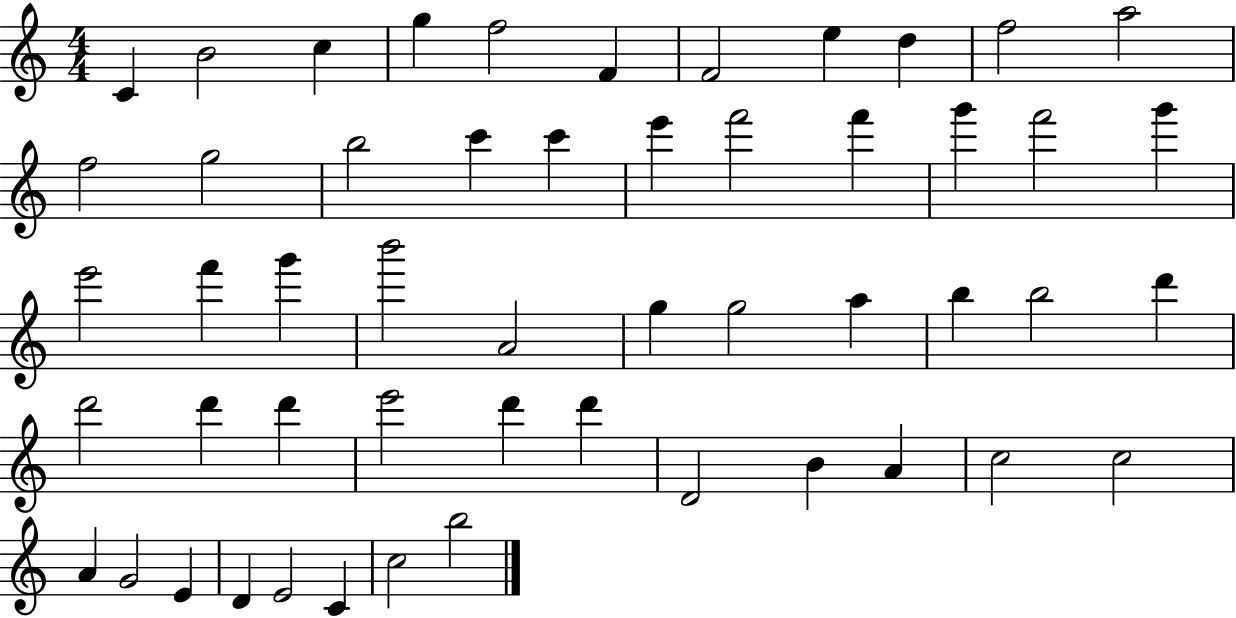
X:1
T:
M:4/4
L:1/8
K:C
C2 B4 c2 | g2 f4 F2 | F4 e2 d2 | f4 a4 |
f4 g4 | b4 c'2 c'2 | e'2 f'4 f'2 | g'2 f'4 g'2 |
e'4 f'2 g'2 | b'4 A4 | g2 g4 a2 | b2 b4 d'2 |
d'4 d'2 d'2 | e'4 d'2 d'2 | D4 B2 A2 | c4 c4 |
A2 G4 E2 | D2 E4 C2 | c4 b4 |]